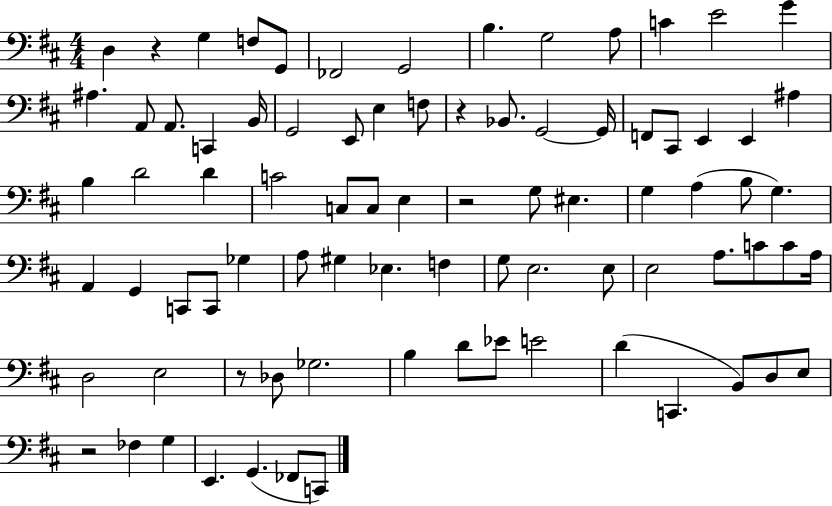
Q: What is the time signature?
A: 4/4